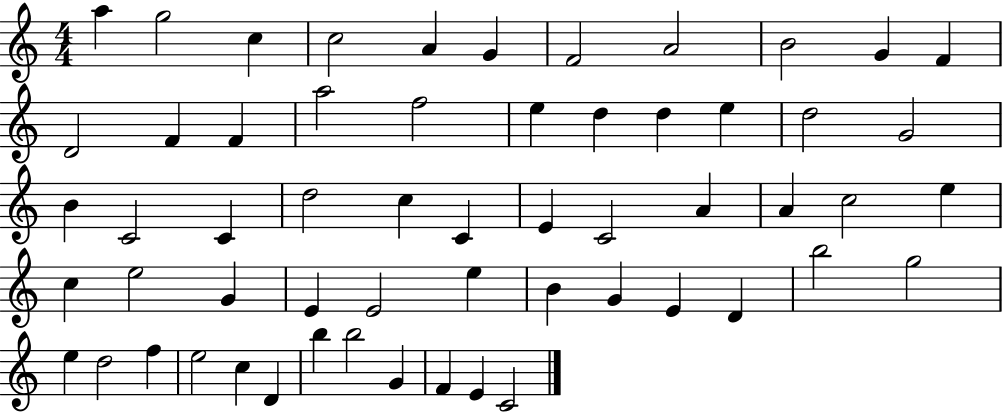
X:1
T:
M:4/4
L:1/8
K:C
a2 g4 c2 | c4 A2 G2 | F4 A4 | B4 G2 F2 |
D4 F2 F2 | a4 f4 | e2 d2 d2 e2 | d4 G4 |
B2 C4 C2 | d4 c2 C2 | E2 C4 A2 | A2 c4 e2 |
c2 e4 G2 | E2 E4 e2 | B2 G2 E2 D2 | b4 g4 |
e2 d4 f2 | e4 c2 D2 | b2 b4 G2 | F2 E2 C4 |]